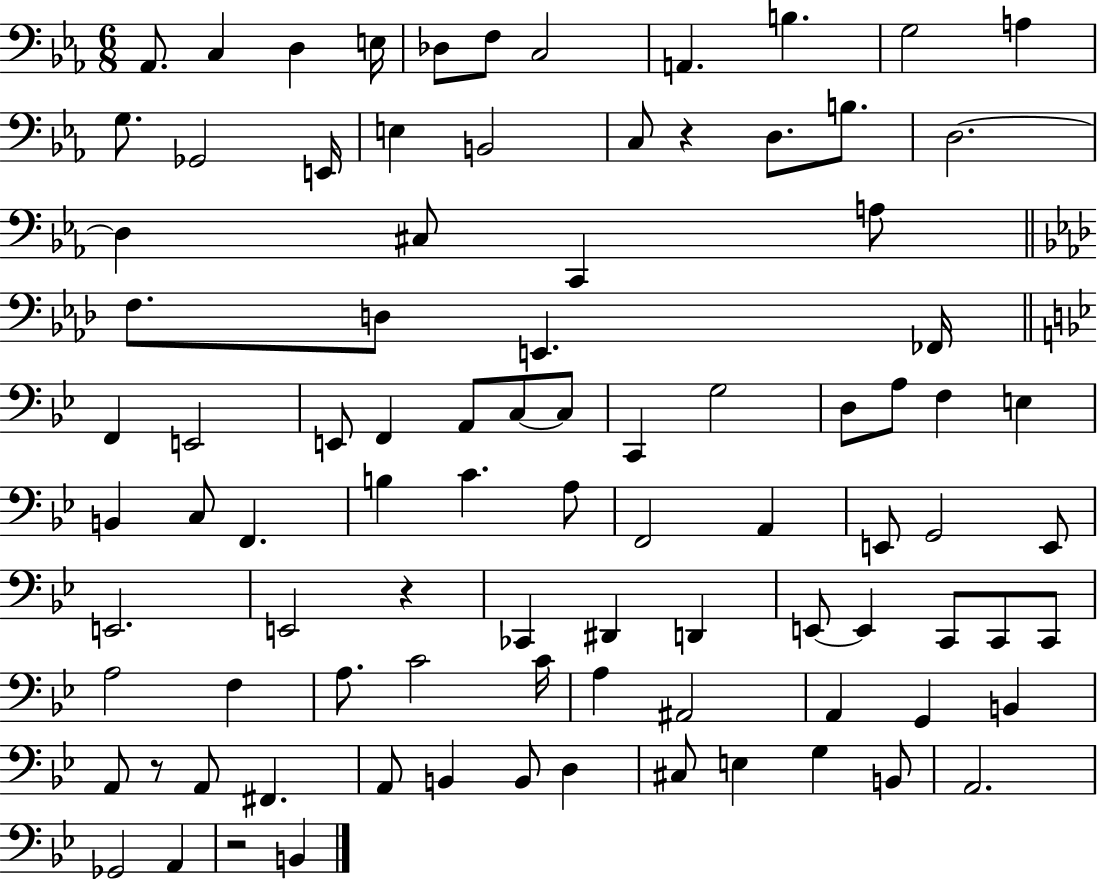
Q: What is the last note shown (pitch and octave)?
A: B2